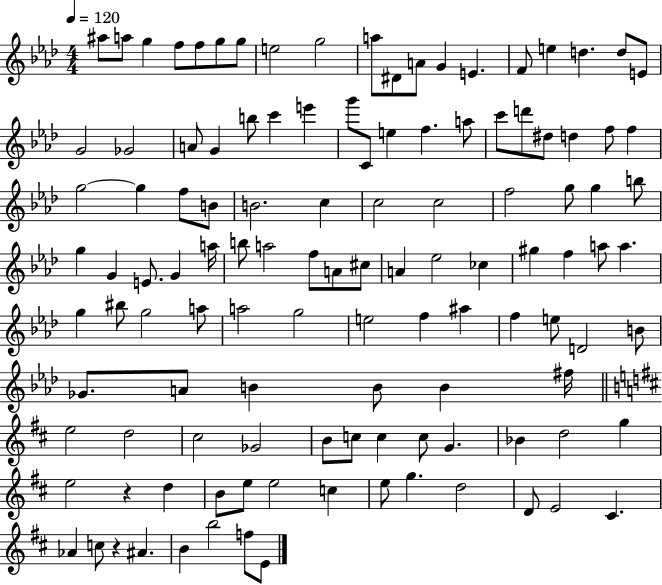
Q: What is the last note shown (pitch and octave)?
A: E4